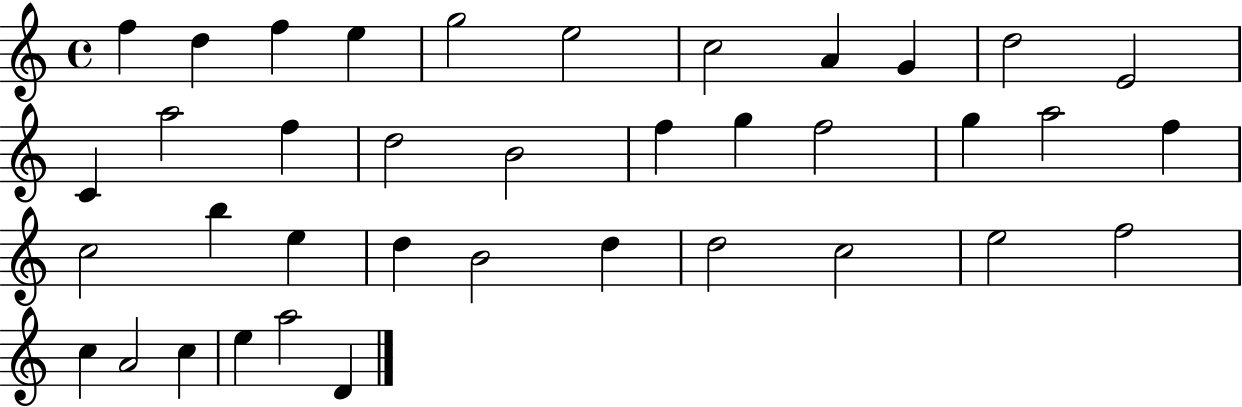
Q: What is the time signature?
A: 4/4